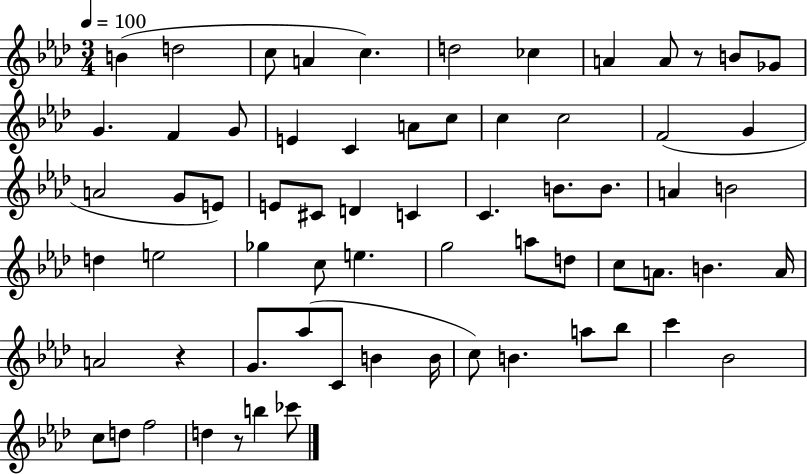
X:1
T:
M:3/4
L:1/8
Q:1/4=100
K:Ab
(=B2 =d4 | c =A2 c3) | =d4 _c2 | =A2 =A z =B _G |
G3 F2 G | =E2 C2 =A c | c2 c4 | (F4 G2 |
=A4 G =E) | =E ^C =D2 =C2 | C3 =B3/2 =B3/2 | =A2 =B4 |
=d2 =e4 | _g2 c =e3 | g4 =a =d | c =A3/2 =B3 =A/2 |
=A4 z2 | G3/2 (a C =B2 =B/2 | c) =B3 =a _b | c'2 B4 |
c =d f4 | =d2 z =b2 _c' |]